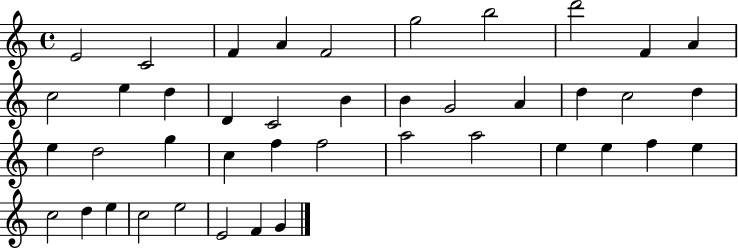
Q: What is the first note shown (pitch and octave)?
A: E4